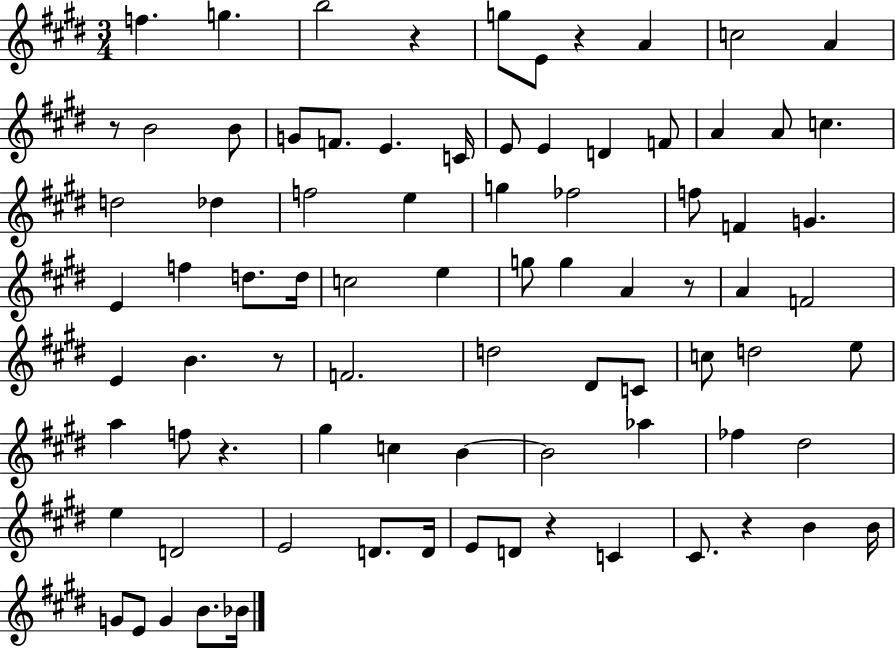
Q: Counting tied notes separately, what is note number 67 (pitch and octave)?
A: C4